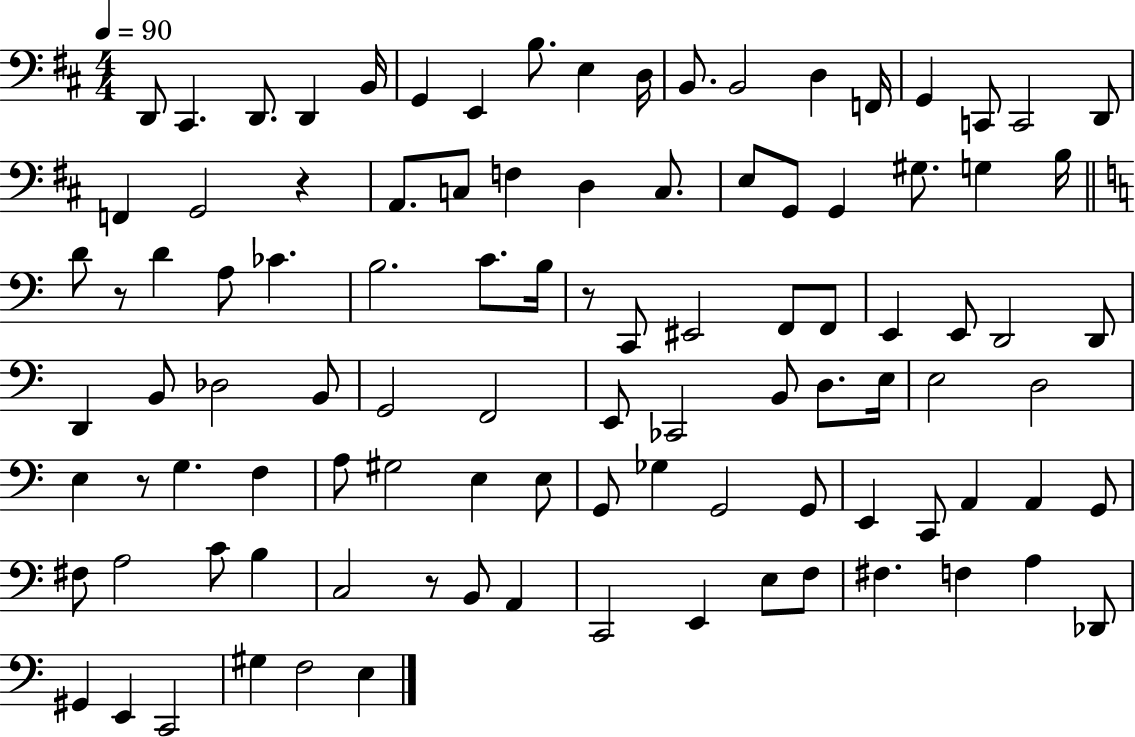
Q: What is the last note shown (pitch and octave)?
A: E3